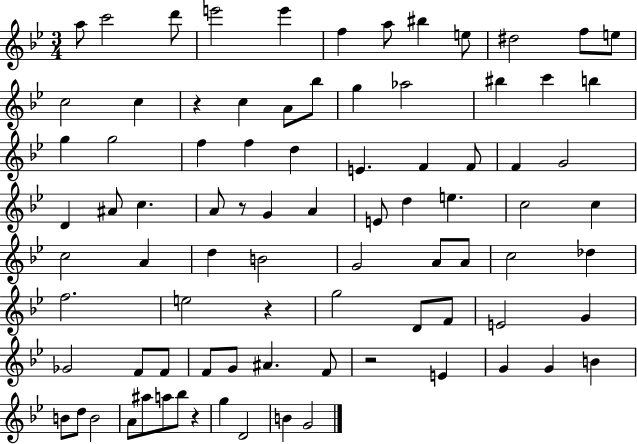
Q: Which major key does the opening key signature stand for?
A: Bb major